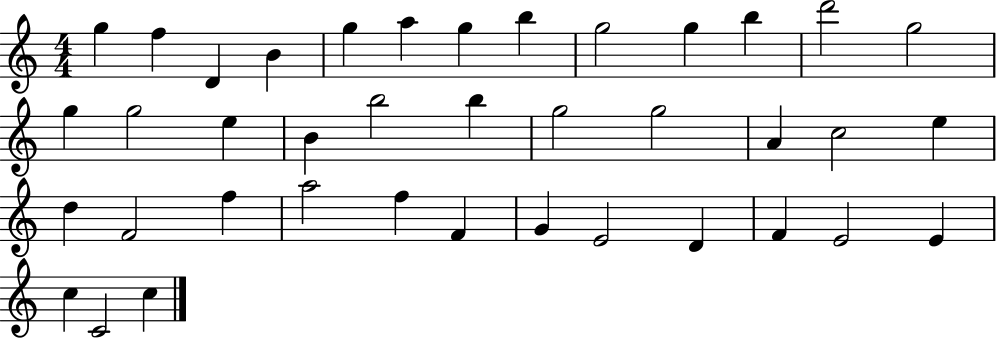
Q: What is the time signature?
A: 4/4